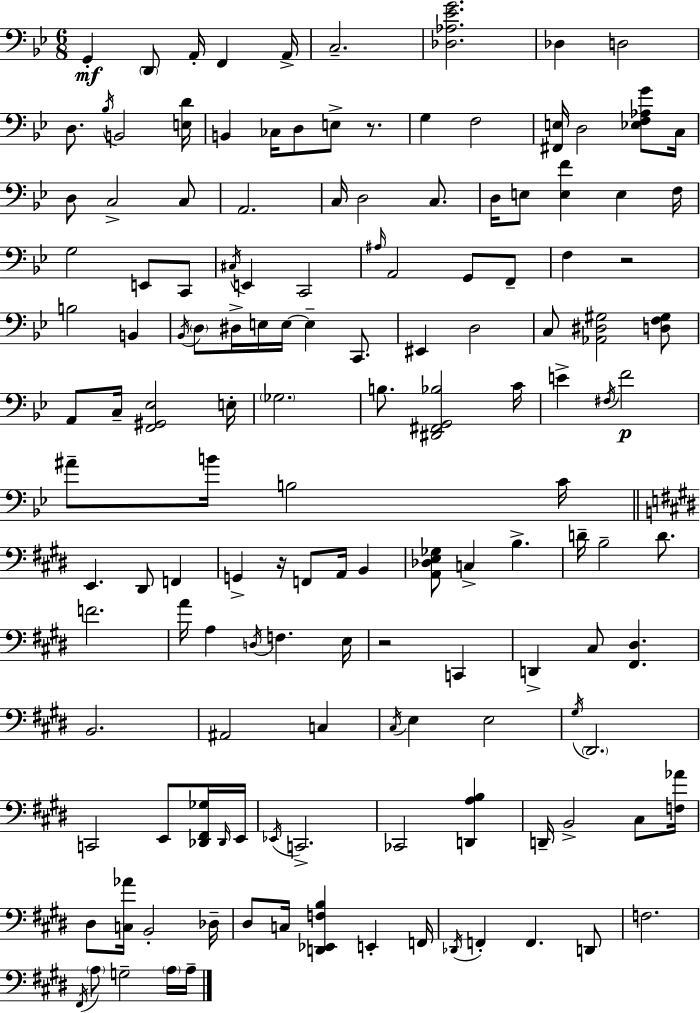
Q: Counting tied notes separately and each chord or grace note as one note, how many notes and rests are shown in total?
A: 142